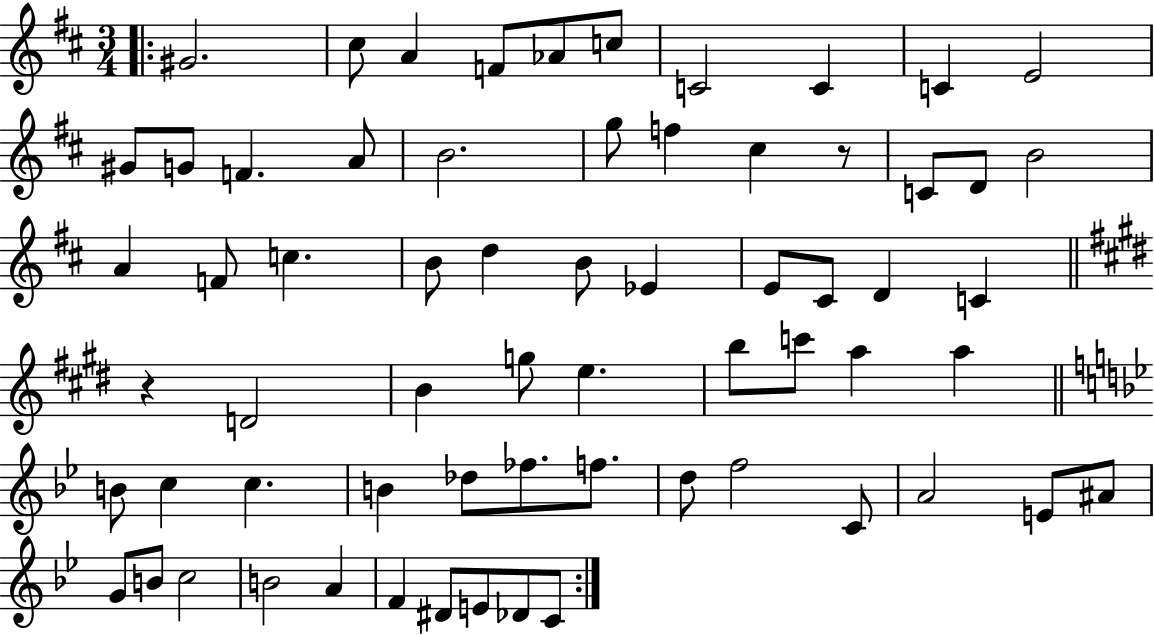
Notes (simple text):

G#4/h. C#5/e A4/q F4/e Ab4/e C5/e C4/h C4/q C4/q E4/h G#4/e G4/e F4/q. A4/e B4/h. G5/e F5/q C#5/q R/e C4/e D4/e B4/h A4/q F4/e C5/q. B4/e D5/q B4/e Eb4/q E4/e C#4/e D4/q C4/q R/q D4/h B4/q G5/e E5/q. B5/e C6/e A5/q A5/q B4/e C5/q C5/q. B4/q Db5/e Fb5/e. F5/e. D5/e F5/h C4/e A4/h E4/e A#4/e G4/e B4/e C5/h B4/h A4/q F4/q D#4/e E4/e Db4/e C4/e